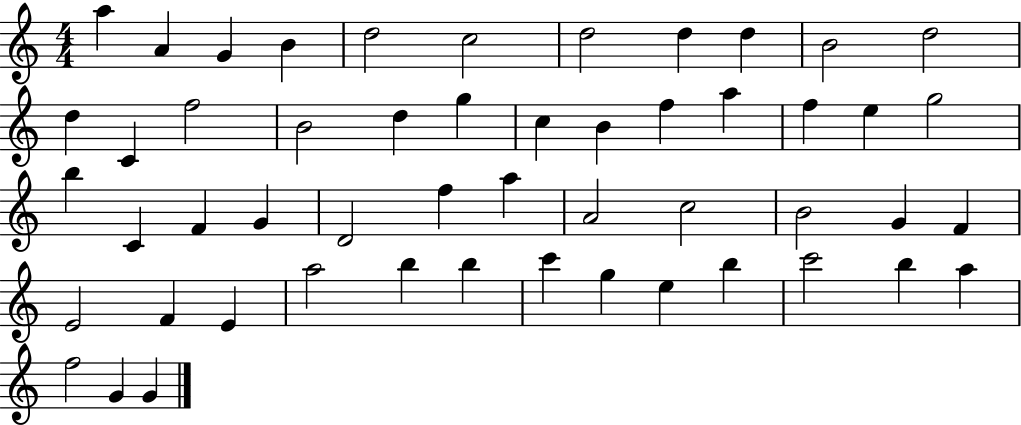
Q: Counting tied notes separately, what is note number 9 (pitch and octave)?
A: D5